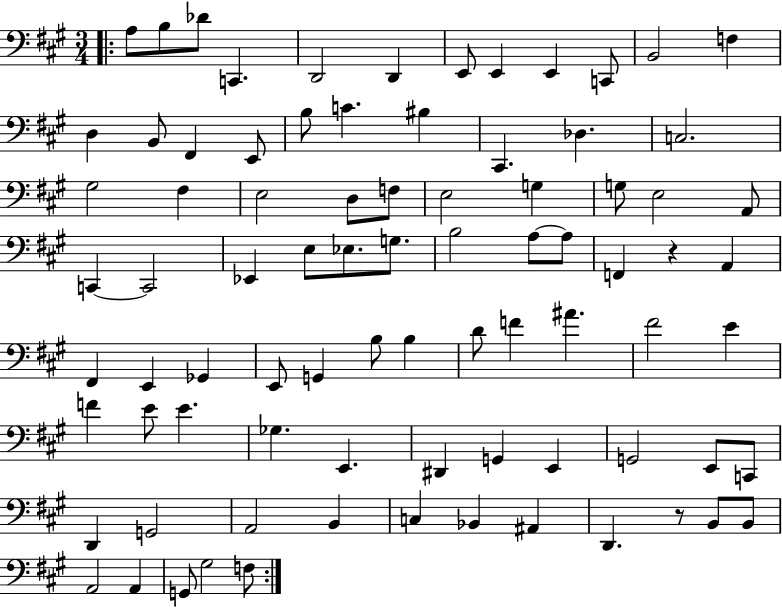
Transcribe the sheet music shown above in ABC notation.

X:1
T:
M:3/4
L:1/8
K:A clef=bass
|: A, B, _D =C,,3 | D,,4 D,,2 | E,, E,,2 E,,2 =C,, | B,,4 =F,2 |
D,2 B,, F,,2 E,, | B, =C3 ^B,2 | C,,3 _D,3 | =C,6 |
G,4 F,2 | E,4 D, =F, | E,4 =G,2 | =G, E,4 A,, |
=C,,2- =C,,4 | _E,,2 =E, _E,3/2 =G,3/2 | B,4 A,- A, | =F,,2 z2 A,,2 |
F,,2 E,,2 _G,,2 | E,, =G,,2 B, B,2 | D =F2 ^A3 | F4 E2 |
=F2 E E3 | _G,3 E,,3 | ^D,,2 =G,,2 E,,2 | =G,,4 E,, =C,, |
D,,2 =G,,4 | A,,4 B,,2 | =C,2 _B,,2 ^A,,2 | D,,3 z B,, B,, |
A,,4 A,,2 | =G,, ^G,4 =F, :|